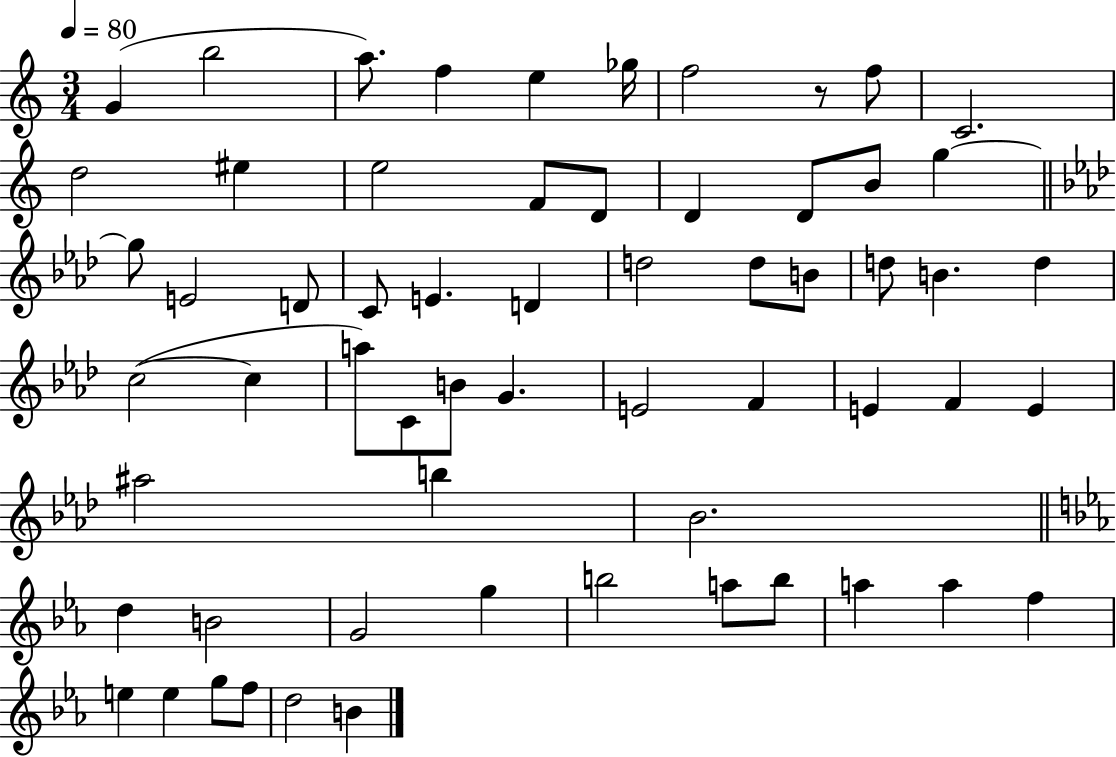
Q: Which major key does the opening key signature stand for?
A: C major